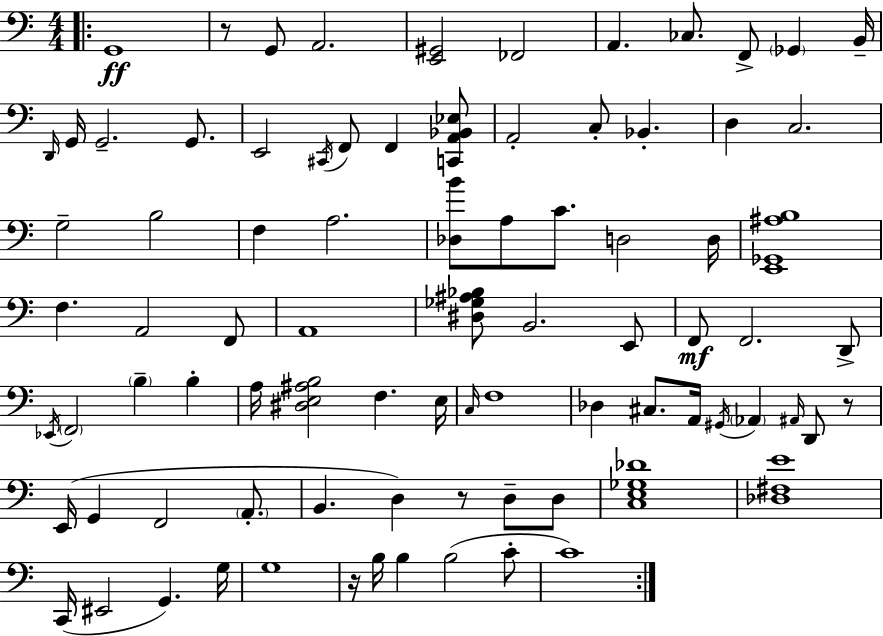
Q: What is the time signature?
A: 4/4